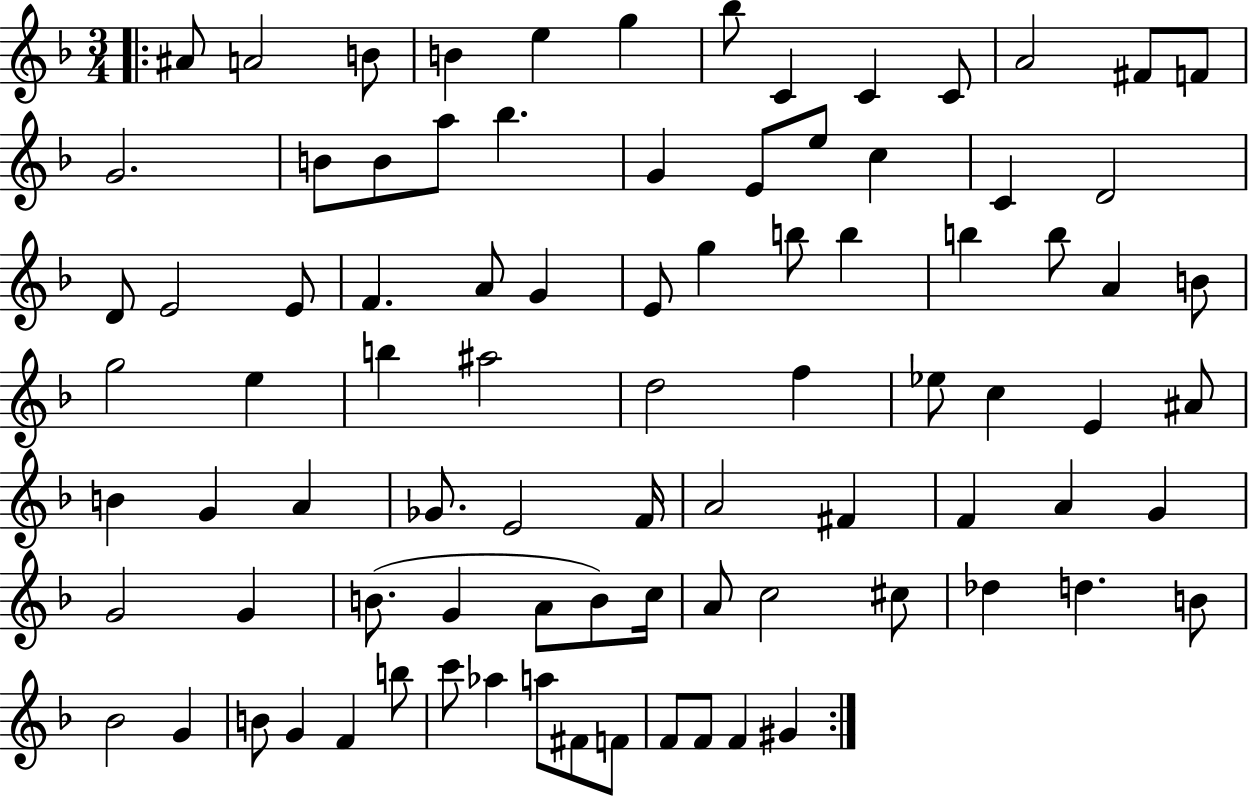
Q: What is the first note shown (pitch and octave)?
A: A#4